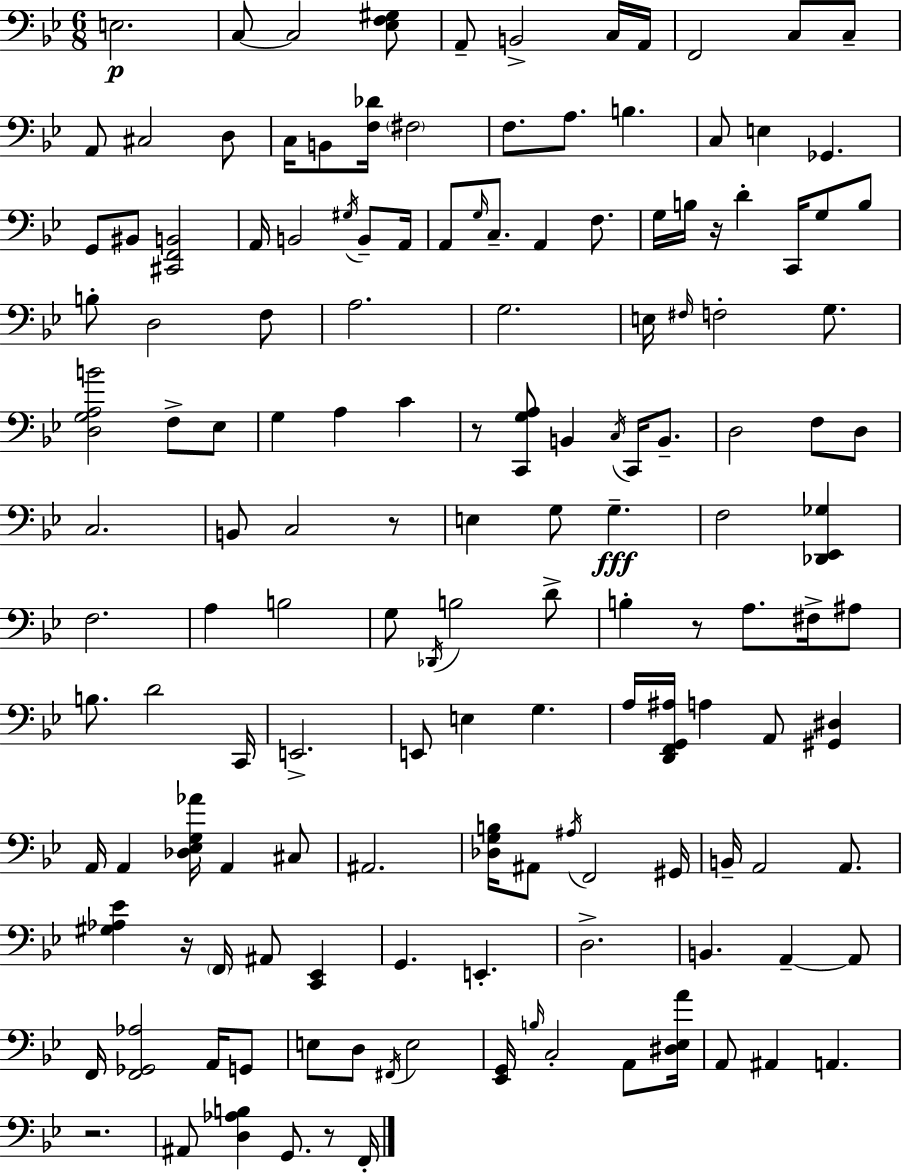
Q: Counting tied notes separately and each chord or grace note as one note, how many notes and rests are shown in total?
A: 148